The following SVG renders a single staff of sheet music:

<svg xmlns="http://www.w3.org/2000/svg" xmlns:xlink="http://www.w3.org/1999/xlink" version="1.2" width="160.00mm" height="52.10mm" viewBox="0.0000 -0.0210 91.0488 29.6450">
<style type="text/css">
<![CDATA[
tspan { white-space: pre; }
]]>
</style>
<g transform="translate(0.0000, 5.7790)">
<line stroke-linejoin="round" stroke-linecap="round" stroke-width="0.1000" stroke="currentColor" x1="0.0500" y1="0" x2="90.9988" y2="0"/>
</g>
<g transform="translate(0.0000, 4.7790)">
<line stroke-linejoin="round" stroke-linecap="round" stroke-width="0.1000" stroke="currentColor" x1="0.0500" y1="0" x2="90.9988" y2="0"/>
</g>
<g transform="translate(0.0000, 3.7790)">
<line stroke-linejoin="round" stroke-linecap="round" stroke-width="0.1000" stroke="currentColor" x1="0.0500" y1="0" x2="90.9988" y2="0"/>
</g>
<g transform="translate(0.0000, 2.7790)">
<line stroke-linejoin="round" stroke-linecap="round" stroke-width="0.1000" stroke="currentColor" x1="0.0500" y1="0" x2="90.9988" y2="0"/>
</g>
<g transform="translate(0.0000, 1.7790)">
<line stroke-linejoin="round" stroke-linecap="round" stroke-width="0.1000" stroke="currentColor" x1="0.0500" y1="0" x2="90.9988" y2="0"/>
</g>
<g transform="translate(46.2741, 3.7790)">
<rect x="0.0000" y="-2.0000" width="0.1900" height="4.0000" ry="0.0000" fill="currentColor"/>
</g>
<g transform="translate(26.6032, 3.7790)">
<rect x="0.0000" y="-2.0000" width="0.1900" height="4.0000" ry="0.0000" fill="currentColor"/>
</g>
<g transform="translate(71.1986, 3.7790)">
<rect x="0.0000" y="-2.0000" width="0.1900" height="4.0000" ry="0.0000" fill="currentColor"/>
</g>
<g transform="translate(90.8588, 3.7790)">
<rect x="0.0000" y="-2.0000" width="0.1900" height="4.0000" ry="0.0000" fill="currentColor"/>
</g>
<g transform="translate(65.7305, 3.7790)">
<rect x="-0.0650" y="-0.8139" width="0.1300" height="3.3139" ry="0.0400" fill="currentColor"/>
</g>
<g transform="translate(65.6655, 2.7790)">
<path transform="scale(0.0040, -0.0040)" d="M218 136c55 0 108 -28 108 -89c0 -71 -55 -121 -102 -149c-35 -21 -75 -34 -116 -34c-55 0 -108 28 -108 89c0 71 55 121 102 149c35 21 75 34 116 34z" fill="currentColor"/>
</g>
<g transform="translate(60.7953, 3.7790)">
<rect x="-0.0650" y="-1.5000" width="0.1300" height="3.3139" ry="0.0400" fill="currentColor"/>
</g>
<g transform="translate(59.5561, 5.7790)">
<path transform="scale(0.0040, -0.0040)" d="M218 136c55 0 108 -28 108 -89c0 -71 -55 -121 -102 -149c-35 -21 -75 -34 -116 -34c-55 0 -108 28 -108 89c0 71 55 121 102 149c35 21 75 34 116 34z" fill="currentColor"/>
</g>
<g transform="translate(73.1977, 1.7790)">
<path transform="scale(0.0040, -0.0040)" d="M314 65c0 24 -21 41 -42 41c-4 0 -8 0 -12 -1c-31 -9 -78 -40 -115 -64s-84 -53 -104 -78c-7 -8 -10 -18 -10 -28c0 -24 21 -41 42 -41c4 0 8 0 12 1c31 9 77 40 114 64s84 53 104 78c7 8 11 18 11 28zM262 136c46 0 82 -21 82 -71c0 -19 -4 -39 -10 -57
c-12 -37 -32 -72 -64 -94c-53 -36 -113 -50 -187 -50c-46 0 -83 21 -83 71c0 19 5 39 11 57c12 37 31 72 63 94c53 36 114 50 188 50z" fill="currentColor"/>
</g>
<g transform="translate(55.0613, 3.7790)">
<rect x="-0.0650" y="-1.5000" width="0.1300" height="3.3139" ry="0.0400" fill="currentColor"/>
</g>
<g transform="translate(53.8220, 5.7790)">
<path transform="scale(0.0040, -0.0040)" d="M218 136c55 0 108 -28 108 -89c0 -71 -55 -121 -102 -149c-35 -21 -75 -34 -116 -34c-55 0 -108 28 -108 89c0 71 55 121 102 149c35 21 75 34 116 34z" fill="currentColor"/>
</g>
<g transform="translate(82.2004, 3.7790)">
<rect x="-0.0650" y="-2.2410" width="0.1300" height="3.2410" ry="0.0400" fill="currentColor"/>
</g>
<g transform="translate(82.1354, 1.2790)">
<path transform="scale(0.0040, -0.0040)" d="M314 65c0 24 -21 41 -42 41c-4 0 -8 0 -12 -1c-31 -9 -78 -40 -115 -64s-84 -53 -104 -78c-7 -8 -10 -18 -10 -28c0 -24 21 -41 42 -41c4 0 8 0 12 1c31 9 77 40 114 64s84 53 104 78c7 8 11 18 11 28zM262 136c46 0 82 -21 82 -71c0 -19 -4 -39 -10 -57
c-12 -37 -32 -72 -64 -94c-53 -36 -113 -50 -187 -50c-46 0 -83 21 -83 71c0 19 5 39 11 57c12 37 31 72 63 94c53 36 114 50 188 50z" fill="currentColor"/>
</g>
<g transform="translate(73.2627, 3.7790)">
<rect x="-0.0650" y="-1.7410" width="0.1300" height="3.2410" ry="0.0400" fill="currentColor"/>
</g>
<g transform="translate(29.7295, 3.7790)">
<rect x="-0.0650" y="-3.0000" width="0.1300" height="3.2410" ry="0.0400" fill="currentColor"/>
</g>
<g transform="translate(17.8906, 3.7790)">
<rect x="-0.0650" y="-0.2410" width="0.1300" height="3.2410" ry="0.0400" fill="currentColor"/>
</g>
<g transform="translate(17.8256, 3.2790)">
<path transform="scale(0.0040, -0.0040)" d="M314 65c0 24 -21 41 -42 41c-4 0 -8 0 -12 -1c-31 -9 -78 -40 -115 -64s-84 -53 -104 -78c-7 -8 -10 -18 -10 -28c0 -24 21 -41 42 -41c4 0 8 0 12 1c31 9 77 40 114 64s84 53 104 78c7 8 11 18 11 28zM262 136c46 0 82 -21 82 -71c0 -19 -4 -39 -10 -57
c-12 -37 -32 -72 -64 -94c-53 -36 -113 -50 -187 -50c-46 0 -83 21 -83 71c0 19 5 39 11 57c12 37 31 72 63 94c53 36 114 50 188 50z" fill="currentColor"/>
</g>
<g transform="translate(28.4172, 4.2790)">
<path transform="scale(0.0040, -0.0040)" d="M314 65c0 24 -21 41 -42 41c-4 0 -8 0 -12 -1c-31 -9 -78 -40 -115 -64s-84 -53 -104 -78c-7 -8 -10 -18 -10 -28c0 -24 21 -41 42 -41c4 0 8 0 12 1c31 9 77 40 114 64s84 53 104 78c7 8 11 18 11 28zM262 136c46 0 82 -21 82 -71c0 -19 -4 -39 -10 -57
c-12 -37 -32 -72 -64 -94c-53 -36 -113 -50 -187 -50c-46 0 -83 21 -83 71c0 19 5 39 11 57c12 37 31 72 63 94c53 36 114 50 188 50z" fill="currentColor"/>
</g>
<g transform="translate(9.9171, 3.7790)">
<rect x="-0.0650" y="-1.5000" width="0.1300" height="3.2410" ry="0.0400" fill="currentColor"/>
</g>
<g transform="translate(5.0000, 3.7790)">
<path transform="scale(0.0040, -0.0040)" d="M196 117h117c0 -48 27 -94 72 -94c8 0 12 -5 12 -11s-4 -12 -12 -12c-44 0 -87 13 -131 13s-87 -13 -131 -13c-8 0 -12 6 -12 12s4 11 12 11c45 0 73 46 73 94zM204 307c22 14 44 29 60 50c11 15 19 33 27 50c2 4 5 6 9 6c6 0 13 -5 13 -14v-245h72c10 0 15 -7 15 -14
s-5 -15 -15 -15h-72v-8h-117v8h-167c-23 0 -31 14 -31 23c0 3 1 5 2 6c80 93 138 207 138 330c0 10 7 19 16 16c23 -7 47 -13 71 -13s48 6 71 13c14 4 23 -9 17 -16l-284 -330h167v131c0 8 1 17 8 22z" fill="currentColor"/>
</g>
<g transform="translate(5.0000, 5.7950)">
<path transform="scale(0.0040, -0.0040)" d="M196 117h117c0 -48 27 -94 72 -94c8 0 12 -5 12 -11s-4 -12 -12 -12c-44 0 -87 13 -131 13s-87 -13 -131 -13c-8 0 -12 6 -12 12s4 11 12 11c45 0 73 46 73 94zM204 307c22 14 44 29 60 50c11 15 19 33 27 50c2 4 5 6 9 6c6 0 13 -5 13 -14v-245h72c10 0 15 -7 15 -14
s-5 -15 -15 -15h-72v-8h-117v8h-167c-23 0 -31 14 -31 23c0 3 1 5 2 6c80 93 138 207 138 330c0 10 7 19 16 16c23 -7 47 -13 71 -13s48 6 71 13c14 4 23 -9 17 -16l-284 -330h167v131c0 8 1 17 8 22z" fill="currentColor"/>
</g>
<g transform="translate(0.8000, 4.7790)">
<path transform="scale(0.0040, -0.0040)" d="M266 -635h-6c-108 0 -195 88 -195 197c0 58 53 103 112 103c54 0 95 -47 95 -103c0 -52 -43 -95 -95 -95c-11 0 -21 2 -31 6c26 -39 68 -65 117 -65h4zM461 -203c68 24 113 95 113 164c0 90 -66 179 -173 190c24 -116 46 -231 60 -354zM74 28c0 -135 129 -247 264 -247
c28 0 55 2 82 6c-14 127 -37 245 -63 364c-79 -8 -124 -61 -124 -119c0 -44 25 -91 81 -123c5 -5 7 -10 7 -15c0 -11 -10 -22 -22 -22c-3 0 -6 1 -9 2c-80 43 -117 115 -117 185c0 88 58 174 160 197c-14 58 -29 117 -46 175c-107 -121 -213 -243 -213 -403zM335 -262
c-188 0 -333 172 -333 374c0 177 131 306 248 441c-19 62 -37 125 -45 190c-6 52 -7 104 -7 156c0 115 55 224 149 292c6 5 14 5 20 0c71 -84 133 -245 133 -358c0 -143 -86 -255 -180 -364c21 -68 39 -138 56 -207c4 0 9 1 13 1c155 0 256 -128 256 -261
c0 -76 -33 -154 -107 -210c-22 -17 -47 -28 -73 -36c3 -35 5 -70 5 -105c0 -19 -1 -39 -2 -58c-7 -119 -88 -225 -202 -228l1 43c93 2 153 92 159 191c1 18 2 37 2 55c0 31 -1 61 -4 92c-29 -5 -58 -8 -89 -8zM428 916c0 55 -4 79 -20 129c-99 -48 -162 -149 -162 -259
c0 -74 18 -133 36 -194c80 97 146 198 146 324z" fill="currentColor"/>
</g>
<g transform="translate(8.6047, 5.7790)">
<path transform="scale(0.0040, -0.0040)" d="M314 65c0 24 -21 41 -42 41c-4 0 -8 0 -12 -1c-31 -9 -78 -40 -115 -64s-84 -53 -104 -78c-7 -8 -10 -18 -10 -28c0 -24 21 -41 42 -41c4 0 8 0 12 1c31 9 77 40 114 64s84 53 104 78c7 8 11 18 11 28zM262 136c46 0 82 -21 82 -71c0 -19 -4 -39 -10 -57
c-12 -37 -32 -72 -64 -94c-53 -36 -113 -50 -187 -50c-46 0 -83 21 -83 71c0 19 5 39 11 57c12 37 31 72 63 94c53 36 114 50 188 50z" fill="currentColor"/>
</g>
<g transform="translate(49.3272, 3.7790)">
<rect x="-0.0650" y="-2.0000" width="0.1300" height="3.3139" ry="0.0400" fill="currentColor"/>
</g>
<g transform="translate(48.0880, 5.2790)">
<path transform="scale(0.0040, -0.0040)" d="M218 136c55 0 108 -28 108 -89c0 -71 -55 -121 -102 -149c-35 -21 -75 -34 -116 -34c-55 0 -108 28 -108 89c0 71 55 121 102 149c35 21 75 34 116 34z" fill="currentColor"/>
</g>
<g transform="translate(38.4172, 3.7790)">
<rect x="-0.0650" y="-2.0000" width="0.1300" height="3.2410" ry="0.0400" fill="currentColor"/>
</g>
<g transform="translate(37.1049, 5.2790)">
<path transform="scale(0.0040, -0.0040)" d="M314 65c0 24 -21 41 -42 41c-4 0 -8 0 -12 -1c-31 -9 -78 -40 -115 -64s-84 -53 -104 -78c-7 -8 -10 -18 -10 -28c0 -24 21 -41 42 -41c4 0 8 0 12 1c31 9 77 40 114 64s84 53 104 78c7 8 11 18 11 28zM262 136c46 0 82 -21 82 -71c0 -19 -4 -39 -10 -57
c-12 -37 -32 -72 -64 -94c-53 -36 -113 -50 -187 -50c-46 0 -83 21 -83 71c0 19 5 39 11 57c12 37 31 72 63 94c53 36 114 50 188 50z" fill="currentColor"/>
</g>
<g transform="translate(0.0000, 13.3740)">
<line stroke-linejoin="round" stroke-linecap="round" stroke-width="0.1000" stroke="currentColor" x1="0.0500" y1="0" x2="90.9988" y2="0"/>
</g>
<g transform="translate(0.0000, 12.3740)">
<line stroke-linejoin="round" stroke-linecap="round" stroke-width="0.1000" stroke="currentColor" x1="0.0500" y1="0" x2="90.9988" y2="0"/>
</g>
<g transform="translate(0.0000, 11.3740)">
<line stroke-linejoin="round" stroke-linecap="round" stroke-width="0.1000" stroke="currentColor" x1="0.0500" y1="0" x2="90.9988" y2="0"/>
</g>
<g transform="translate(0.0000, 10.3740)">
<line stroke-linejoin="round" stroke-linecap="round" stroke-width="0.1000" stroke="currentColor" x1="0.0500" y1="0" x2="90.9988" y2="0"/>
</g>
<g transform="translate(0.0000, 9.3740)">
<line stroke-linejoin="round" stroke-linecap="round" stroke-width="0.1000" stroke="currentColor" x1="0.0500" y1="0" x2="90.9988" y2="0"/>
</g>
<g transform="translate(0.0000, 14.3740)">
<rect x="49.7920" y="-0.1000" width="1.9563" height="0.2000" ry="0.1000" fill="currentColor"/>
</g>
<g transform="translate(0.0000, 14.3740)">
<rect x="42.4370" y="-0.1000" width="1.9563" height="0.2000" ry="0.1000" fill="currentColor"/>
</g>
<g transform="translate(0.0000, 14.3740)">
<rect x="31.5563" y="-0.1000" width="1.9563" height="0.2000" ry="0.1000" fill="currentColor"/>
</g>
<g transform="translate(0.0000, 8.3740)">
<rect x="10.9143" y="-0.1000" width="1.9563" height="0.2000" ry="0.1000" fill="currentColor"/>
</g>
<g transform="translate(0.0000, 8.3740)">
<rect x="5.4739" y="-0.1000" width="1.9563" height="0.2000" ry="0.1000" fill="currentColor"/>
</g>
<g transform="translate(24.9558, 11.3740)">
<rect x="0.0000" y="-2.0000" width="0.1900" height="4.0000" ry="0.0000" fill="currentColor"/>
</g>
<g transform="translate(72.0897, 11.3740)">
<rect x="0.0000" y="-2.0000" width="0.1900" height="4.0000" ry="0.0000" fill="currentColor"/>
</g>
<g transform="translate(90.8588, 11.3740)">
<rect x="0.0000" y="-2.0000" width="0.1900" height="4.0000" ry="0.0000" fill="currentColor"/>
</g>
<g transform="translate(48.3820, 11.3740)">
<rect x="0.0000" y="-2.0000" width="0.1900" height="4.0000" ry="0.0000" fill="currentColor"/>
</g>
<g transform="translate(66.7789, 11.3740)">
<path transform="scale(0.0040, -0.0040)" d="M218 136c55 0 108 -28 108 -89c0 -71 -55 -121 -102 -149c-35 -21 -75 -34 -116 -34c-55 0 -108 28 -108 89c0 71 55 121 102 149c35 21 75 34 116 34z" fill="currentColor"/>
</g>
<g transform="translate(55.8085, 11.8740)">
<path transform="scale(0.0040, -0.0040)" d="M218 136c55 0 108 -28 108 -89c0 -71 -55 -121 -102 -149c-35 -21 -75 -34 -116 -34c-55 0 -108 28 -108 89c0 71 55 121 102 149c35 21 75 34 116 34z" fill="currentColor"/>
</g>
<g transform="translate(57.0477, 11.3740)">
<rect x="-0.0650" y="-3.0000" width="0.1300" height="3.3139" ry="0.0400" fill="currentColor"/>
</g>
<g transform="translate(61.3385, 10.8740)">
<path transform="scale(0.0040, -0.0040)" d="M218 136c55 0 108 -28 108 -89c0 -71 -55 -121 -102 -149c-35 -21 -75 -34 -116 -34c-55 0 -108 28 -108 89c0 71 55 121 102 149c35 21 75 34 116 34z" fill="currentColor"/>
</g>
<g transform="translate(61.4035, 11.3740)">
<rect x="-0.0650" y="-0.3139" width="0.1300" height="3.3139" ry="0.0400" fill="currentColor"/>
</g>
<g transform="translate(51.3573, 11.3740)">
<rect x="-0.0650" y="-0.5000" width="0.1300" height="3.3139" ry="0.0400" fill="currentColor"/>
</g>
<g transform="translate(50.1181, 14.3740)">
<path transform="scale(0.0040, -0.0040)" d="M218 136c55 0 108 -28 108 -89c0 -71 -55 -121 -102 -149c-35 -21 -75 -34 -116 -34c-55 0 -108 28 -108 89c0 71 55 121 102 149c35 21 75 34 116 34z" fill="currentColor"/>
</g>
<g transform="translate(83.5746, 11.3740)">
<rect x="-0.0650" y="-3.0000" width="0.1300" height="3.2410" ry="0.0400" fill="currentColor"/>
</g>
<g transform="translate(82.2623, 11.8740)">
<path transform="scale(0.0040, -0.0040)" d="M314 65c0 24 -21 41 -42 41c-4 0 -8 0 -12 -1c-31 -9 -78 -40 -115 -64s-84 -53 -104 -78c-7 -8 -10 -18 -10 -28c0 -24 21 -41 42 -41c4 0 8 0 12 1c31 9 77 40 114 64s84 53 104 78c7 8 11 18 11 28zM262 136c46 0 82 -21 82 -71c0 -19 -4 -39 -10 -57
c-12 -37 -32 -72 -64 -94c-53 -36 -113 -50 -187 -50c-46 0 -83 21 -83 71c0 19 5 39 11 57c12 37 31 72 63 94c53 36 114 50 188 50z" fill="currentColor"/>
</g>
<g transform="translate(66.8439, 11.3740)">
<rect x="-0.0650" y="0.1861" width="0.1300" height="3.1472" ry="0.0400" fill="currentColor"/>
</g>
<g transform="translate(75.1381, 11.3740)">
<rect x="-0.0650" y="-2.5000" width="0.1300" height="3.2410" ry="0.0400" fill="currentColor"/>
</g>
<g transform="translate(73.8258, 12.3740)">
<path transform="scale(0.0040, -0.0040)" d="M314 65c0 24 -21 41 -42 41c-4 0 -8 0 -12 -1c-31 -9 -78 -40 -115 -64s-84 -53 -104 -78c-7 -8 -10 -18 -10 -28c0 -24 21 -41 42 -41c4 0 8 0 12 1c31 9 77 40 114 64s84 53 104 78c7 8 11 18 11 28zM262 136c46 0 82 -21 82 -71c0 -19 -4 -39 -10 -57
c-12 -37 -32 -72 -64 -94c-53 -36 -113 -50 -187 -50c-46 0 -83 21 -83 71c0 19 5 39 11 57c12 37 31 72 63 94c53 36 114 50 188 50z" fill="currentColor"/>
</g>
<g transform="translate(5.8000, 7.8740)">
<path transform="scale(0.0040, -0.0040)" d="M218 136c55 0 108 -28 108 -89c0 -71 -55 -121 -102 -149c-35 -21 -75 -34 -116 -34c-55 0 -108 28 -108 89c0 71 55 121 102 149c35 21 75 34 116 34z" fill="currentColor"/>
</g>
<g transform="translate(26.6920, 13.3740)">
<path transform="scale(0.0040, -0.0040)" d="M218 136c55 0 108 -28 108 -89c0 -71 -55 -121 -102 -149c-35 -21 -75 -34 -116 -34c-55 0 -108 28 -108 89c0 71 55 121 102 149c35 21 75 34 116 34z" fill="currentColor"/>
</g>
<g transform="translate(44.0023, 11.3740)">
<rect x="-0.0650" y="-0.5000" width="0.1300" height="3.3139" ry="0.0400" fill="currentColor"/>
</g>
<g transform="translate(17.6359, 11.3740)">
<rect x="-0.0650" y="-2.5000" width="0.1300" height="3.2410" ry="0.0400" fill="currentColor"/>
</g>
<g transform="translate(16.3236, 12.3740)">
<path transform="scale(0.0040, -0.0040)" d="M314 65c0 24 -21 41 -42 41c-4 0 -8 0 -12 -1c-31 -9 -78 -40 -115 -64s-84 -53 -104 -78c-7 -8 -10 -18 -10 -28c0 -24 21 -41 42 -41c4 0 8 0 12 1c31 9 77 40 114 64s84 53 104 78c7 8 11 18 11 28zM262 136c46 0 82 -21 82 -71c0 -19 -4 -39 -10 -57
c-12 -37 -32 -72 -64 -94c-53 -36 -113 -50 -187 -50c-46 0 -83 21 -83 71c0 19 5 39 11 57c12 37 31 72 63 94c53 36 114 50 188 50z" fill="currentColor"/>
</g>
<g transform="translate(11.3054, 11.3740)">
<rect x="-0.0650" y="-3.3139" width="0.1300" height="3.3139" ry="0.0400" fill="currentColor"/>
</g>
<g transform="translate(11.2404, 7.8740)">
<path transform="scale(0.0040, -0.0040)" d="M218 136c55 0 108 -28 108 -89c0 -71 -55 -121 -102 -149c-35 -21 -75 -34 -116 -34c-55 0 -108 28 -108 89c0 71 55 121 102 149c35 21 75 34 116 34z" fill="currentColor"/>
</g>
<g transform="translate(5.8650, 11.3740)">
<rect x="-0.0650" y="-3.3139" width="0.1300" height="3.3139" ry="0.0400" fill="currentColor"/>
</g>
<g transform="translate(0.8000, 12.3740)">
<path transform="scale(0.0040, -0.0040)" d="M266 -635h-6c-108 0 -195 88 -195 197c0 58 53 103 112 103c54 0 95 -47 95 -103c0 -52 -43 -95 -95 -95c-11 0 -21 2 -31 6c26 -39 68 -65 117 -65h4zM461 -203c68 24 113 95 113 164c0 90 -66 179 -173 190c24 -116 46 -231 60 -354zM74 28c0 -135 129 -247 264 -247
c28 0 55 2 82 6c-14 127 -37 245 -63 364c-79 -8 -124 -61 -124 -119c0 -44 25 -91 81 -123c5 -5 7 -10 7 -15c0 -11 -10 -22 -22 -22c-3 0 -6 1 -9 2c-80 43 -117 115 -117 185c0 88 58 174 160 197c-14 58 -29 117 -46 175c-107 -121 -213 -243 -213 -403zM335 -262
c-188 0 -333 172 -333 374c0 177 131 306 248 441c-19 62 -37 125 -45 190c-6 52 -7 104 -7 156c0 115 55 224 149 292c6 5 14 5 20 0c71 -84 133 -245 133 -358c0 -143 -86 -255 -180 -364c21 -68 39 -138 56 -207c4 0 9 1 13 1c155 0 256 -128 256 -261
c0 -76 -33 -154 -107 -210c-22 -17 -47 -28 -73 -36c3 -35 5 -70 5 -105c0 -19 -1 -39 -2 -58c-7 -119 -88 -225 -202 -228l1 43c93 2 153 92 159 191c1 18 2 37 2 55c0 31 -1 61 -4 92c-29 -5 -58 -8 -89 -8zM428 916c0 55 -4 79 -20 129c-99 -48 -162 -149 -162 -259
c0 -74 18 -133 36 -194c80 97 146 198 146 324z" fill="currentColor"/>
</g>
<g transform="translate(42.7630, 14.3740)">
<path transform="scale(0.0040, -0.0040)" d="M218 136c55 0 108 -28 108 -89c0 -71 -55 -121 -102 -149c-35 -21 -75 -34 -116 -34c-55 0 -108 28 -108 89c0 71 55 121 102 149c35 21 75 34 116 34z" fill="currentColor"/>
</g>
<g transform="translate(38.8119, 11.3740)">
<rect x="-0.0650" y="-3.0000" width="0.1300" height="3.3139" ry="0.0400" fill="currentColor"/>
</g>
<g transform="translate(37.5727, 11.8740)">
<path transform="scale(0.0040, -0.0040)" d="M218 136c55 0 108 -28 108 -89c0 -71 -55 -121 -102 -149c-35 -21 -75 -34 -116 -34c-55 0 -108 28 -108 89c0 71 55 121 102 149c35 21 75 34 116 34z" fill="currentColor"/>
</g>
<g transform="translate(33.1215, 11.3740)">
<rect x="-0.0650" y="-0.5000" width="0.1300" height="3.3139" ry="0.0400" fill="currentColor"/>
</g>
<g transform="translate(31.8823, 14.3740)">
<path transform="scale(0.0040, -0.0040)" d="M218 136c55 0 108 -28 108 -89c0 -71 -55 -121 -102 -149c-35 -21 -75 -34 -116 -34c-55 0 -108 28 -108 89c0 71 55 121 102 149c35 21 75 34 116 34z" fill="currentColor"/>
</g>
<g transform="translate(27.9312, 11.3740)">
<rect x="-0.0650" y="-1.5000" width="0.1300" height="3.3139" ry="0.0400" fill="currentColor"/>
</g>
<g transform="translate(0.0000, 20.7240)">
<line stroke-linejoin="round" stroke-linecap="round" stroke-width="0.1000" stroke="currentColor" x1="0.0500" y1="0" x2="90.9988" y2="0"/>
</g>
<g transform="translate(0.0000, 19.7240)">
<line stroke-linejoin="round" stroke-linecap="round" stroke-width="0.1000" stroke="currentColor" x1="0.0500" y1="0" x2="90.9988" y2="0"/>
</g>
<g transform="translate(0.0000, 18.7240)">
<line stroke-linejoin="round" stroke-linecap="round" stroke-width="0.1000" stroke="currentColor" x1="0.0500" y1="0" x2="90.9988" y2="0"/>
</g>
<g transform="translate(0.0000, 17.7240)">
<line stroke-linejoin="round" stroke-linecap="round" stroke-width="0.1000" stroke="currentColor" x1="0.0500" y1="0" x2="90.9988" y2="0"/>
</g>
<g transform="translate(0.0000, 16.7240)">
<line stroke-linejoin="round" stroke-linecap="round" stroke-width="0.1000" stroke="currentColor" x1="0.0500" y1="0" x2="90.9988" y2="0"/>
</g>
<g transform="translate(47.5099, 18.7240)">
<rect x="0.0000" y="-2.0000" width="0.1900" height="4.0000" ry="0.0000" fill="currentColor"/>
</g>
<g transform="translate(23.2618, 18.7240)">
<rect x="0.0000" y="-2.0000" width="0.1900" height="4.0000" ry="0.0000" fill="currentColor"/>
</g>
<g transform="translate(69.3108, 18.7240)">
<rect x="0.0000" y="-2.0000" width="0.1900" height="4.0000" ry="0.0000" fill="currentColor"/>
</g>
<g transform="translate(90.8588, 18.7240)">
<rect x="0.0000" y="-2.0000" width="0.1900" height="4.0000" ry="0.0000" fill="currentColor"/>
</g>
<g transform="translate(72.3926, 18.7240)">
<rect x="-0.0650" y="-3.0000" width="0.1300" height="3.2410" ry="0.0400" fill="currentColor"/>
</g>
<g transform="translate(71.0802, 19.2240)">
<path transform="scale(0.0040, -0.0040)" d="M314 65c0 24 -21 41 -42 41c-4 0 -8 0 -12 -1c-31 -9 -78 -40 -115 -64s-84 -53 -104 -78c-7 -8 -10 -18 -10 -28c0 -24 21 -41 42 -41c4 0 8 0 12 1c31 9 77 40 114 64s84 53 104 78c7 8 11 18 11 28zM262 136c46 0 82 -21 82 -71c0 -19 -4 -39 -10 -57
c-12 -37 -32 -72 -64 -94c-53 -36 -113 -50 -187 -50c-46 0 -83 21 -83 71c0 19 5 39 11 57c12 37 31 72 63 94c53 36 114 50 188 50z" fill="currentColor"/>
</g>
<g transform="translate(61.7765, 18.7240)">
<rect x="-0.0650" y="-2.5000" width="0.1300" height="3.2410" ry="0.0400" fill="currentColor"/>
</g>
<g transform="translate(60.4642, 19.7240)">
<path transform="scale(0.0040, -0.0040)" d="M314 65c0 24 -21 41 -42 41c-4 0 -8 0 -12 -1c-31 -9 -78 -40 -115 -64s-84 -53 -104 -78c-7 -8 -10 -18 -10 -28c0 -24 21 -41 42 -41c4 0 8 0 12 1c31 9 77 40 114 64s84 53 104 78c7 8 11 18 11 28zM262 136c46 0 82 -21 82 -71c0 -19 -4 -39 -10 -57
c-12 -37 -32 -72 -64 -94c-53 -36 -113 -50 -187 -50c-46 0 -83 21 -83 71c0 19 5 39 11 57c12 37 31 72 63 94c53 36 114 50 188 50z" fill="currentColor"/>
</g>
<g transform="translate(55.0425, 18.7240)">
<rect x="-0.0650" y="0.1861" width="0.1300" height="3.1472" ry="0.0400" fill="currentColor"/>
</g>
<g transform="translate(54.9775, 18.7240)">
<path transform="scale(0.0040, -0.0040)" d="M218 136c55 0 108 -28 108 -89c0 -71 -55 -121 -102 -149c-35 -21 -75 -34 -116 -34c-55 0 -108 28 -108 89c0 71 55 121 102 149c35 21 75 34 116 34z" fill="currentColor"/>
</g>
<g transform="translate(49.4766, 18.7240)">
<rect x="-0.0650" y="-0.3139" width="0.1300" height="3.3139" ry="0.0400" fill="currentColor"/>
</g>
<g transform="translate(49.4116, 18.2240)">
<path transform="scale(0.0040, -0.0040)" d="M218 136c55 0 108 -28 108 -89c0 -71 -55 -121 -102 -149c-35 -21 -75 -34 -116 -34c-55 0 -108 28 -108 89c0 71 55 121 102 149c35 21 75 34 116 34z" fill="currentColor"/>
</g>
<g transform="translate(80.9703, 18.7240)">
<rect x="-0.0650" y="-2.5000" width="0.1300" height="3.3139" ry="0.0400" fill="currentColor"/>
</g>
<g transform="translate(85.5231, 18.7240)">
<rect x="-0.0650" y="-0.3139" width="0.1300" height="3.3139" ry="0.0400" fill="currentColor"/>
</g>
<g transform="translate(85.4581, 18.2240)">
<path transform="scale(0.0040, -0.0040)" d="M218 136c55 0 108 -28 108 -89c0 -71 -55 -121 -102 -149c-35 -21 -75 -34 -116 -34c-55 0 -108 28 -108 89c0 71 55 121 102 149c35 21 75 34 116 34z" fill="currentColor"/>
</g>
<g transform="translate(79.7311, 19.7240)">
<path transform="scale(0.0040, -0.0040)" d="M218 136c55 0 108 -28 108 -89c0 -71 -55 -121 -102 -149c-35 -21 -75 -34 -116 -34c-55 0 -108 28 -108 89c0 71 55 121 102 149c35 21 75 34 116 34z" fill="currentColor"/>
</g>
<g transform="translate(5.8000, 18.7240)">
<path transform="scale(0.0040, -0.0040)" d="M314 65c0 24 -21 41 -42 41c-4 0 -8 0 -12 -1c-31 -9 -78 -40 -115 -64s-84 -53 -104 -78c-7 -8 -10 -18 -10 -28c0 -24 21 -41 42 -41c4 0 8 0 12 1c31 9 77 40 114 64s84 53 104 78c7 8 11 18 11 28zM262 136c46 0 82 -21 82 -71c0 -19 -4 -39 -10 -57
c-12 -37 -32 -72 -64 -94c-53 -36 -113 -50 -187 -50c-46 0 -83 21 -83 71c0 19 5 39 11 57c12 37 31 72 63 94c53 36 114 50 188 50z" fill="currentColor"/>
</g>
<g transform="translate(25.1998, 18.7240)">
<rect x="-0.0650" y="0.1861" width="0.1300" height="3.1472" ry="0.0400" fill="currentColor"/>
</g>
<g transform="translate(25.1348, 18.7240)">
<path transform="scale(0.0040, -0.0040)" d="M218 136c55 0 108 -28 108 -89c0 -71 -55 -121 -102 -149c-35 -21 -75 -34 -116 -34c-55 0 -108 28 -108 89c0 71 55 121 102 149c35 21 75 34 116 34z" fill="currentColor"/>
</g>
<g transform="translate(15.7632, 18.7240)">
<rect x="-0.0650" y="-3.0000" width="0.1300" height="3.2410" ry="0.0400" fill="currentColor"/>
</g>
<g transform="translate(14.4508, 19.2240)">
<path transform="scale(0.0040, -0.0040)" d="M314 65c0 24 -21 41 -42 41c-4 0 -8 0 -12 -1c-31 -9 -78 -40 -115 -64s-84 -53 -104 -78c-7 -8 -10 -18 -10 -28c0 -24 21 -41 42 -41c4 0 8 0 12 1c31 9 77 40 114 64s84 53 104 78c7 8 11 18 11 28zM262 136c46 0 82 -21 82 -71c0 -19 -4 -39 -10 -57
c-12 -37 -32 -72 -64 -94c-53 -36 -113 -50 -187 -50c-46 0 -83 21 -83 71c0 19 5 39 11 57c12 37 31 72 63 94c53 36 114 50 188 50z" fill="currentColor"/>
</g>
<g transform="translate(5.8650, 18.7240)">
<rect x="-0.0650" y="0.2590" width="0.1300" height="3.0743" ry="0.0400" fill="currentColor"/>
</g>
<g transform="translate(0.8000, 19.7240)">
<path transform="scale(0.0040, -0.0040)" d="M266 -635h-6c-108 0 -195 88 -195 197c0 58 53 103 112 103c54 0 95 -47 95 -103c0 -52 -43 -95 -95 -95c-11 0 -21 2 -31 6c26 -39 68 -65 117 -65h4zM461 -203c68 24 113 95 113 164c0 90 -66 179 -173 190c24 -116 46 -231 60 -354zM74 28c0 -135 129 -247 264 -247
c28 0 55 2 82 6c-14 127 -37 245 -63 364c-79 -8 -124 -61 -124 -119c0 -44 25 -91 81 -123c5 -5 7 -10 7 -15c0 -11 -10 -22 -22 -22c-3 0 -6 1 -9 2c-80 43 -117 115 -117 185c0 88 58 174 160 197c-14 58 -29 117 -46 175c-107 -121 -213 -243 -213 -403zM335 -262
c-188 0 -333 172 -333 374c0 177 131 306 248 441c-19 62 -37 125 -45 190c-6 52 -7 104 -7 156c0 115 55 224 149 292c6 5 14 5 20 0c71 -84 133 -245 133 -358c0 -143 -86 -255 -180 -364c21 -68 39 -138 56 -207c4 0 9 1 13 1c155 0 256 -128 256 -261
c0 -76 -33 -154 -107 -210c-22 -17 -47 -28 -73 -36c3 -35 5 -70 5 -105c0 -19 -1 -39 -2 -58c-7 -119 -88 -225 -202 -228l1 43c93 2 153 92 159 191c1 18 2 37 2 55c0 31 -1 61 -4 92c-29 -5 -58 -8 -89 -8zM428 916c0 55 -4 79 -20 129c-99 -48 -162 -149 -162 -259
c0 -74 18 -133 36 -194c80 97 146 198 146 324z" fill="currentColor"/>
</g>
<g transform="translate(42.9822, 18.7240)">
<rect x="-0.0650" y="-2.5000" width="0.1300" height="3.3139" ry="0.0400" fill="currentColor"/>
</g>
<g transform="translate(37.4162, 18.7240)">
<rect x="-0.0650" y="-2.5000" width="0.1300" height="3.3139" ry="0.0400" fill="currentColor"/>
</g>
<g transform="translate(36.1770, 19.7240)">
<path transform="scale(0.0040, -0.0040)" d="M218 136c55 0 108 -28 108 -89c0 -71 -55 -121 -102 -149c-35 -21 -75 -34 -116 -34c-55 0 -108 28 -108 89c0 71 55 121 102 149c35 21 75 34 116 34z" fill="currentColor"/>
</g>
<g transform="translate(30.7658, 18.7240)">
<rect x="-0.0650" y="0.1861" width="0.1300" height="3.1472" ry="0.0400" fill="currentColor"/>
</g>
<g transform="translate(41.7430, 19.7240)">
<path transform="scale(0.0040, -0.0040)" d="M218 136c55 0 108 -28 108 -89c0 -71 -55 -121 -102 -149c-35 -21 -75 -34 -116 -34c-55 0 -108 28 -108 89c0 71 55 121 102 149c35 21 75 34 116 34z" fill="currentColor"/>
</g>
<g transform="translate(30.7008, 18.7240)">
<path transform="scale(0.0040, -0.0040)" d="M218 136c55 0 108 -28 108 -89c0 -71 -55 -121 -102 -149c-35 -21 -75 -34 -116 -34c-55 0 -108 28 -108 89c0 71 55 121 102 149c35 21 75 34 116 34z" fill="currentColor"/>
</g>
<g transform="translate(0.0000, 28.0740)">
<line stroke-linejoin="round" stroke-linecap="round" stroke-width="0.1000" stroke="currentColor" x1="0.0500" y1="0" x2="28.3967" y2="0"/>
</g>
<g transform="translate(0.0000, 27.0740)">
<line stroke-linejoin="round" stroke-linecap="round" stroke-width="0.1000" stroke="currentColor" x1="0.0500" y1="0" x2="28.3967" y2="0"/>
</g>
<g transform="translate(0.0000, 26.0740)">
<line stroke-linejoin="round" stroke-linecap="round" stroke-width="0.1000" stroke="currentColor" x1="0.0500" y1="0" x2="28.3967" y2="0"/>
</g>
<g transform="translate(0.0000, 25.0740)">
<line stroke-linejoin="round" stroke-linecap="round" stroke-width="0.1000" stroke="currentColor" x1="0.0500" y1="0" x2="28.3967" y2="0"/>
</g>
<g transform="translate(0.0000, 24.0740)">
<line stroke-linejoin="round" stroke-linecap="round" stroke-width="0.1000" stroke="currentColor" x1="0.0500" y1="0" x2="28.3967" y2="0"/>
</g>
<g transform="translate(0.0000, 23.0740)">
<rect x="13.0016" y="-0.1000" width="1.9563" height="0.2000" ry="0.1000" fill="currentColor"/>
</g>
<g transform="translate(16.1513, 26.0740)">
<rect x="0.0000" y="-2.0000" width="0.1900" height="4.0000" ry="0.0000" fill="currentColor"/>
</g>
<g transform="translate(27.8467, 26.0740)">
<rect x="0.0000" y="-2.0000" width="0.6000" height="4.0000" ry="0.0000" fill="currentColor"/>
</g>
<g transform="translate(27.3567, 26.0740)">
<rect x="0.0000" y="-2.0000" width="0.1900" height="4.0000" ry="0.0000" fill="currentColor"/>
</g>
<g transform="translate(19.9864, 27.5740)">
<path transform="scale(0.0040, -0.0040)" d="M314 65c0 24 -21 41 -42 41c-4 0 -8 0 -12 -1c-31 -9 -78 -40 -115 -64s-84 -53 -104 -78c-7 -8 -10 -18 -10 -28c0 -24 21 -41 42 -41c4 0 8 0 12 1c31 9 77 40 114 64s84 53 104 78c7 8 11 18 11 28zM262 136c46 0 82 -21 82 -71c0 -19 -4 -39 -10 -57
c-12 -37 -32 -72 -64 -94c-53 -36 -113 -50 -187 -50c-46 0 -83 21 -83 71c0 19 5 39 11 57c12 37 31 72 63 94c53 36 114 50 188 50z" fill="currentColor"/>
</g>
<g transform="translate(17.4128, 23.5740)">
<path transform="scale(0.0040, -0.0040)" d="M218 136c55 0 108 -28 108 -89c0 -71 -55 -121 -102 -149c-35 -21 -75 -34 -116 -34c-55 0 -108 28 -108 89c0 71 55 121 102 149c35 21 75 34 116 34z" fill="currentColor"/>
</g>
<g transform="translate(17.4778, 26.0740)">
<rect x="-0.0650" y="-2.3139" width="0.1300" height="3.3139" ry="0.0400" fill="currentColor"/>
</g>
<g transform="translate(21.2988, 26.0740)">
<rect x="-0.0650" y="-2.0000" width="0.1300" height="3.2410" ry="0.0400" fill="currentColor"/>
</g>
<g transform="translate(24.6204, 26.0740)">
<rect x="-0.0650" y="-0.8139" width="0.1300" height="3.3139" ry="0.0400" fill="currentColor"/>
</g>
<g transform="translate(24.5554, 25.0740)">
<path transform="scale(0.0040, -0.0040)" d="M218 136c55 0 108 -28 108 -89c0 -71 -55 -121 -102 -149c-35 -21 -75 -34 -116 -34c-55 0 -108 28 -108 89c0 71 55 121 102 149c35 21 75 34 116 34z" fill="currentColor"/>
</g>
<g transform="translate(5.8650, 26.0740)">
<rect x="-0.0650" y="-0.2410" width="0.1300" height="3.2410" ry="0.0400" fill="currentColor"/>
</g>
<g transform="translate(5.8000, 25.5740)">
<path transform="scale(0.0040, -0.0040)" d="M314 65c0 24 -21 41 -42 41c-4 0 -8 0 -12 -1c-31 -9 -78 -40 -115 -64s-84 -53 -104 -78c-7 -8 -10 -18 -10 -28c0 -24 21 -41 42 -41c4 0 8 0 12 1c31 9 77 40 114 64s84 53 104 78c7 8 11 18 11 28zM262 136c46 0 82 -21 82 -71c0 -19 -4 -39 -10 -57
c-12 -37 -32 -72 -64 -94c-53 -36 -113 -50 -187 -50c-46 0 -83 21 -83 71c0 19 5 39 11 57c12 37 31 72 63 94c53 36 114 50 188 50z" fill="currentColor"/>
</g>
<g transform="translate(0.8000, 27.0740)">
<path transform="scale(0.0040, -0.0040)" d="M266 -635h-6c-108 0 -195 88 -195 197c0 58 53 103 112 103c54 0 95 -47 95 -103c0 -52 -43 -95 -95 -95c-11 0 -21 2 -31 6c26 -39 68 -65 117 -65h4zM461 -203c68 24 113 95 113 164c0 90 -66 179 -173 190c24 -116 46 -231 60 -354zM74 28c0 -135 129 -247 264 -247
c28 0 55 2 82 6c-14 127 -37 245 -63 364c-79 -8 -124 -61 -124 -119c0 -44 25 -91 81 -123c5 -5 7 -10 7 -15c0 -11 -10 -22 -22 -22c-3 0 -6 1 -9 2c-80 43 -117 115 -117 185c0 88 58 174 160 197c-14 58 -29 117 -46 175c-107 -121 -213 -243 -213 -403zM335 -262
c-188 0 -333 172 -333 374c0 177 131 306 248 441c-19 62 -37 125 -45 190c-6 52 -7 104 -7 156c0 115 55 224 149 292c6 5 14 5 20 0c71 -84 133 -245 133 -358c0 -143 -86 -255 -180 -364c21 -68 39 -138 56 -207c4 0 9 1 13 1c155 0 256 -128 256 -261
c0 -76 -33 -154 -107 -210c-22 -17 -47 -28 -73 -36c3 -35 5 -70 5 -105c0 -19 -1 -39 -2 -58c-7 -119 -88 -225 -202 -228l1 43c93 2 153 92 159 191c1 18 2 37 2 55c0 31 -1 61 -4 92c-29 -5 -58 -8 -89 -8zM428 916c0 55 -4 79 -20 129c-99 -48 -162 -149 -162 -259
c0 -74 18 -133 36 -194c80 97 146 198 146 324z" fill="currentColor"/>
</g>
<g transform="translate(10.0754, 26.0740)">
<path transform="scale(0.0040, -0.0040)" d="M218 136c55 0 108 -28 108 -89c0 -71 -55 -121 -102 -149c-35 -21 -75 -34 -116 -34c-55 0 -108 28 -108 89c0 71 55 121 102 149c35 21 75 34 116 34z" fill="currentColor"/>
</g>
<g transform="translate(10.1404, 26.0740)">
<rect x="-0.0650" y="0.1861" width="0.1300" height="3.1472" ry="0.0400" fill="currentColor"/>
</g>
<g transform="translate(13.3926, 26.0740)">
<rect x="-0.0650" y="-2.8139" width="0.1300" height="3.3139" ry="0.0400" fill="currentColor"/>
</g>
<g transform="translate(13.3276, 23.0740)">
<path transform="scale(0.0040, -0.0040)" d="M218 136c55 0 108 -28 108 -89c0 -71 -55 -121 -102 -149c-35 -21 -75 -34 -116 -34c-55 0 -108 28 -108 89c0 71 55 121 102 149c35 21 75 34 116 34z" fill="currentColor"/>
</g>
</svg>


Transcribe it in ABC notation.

X:1
T:
M:4/4
L:1/8
K:C
E4 c4 | A4 F4 | F2 E2 E2 d2 | f4 g4 |
b2 b2 G4 | E2 C2 A2 C2 | C2 A2 c2 B2 | G4 A4 |
B4 A4 | B2 B2 G2 G2 | c2 B2 G4 | A4 G2 c2 |
c4 B2 a2 | g2 F4 d2 |]